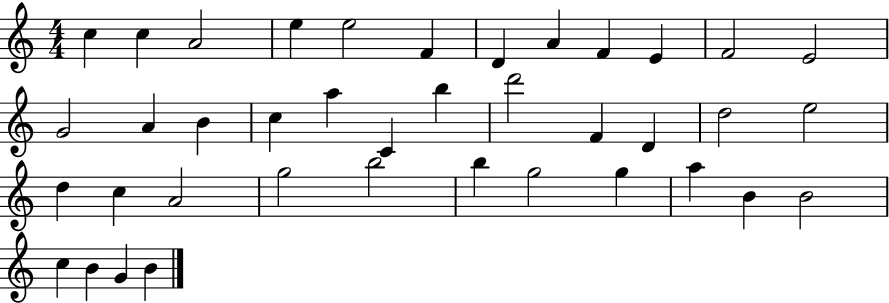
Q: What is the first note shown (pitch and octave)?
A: C5